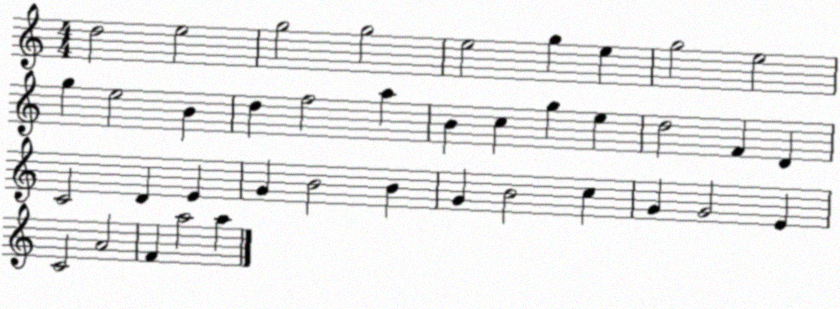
X:1
T:
M:4/4
L:1/8
K:C
d4 e4 | g4 g4 | e4 g2 e2 | g4 e4 |
g2 e4 B2 | d2 f4 a2 | B2 c2 g2 e2 | d4 F2 D2 |
C4 D2 E2 | G2 B4 B2 | G2 B4 c2 | G2 G4 E2 |
C4 A4 | F2 a4 a2 |]